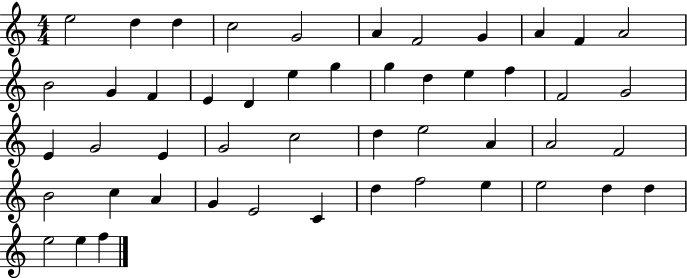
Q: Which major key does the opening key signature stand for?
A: C major